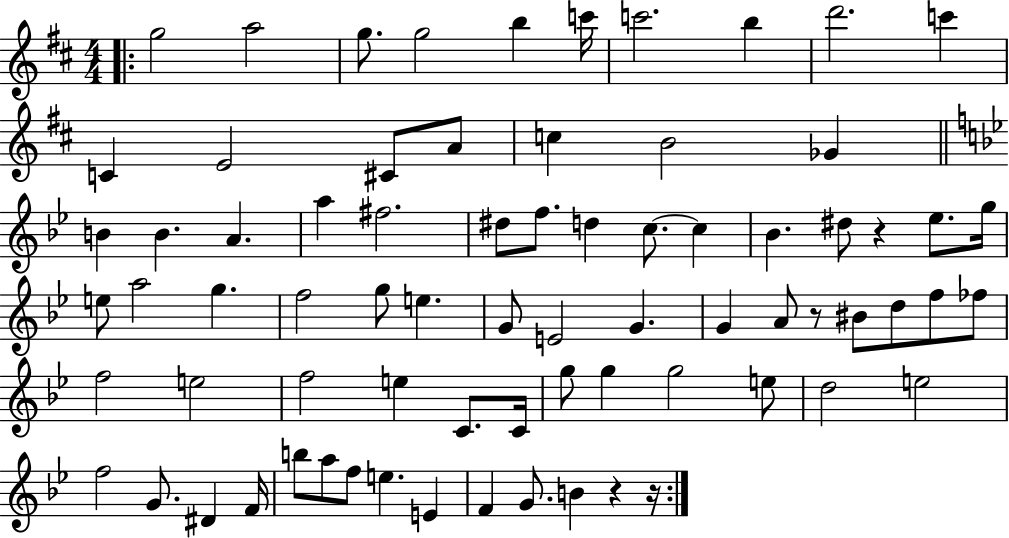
{
  \clef treble
  \numericTimeSignature
  \time 4/4
  \key d \major
  \repeat volta 2 { \bar ".|:" g''2 a''2 | g''8. g''2 b''4 c'''16 | c'''2. b''4 | d'''2. c'''4 | \break c'4 e'2 cis'8 a'8 | c''4 b'2 ges'4 | \bar "||" \break \key bes \major b'4 b'4. a'4. | a''4 fis''2. | dis''8 f''8. d''4 c''8.~ c''4 | bes'4. dis''8 r4 ees''8. g''16 | \break e''8 a''2 g''4. | f''2 g''8 e''4. | g'8 e'2 g'4. | g'4 a'8 r8 bis'8 d''8 f''8 fes''8 | \break f''2 e''2 | f''2 e''4 c'8. c'16 | g''8 g''4 g''2 e''8 | d''2 e''2 | \break f''2 g'8. dis'4 f'16 | b''8 a''8 f''8 e''4. e'4 | f'4 g'8. b'4 r4 r16 | }
}